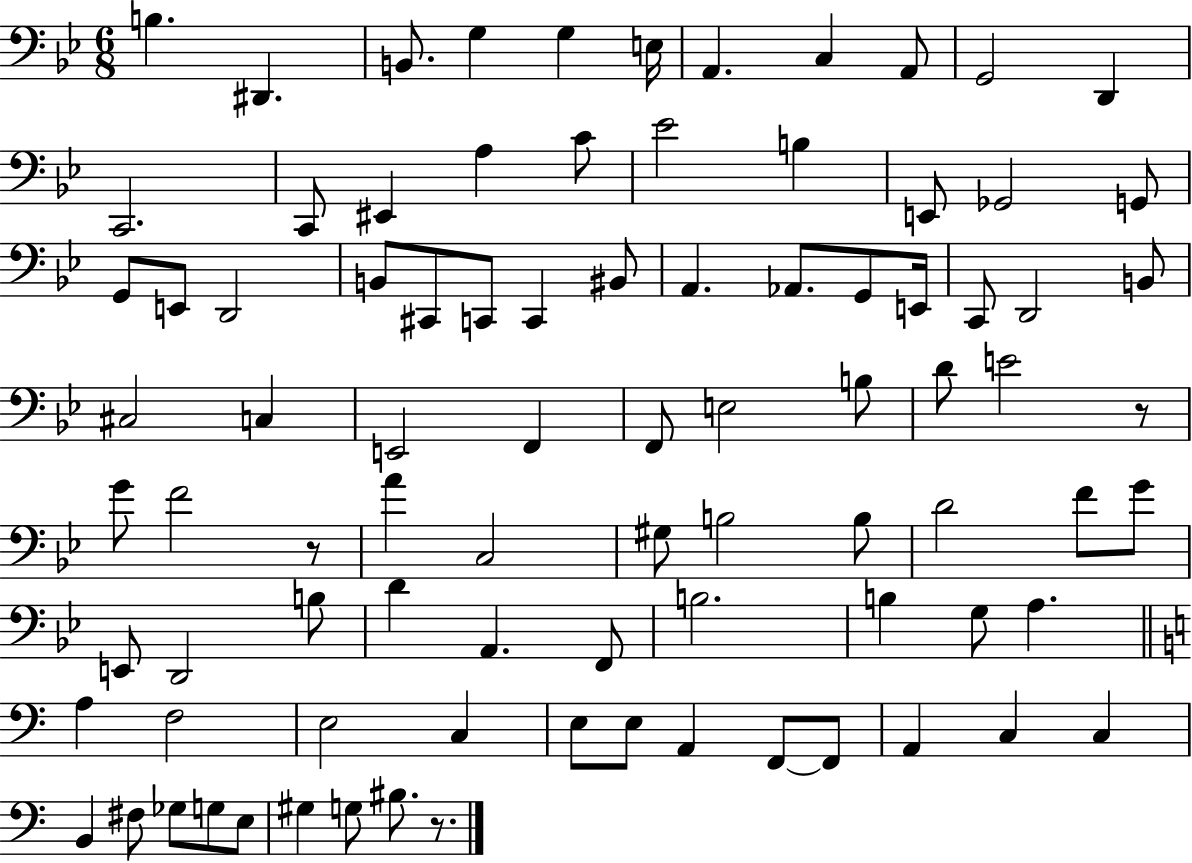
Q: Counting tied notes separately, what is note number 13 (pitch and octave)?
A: C2